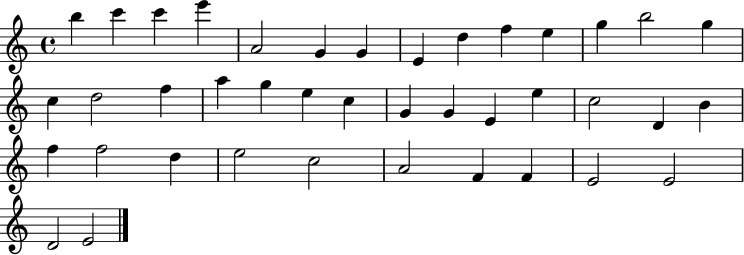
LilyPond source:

{
  \clef treble
  \time 4/4
  \defaultTimeSignature
  \key c \major
  b''4 c'''4 c'''4 e'''4 | a'2 g'4 g'4 | e'4 d''4 f''4 e''4 | g''4 b''2 g''4 | \break c''4 d''2 f''4 | a''4 g''4 e''4 c''4 | g'4 g'4 e'4 e''4 | c''2 d'4 b'4 | \break f''4 f''2 d''4 | e''2 c''2 | a'2 f'4 f'4 | e'2 e'2 | \break d'2 e'2 | \bar "|."
}